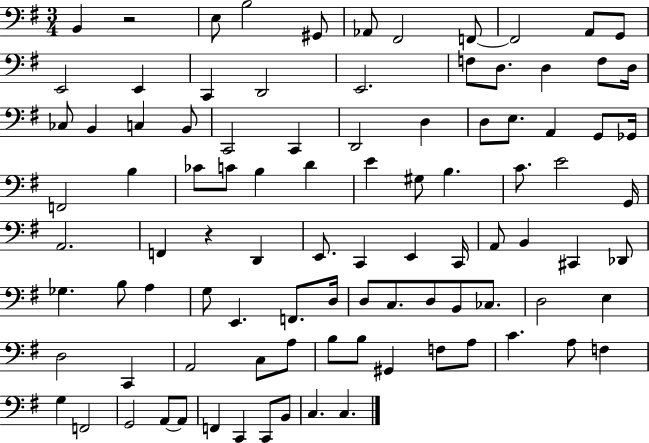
X:1
T:
M:3/4
L:1/8
K:G clef=bass
B,,2 z4 | E, B,4 ^G,, | _A,, F,,4 =F,,- | =F,,4 A,, G,, |
E,,4 E,,2 | C,,2 D,,4 | E,,6 | =F, D,3/2 D,2 =F, D,/2 |
_C, B,,2 =C,2 B,, | C,,4 C,,2 | D,,4 D,2 | D, E,3/2 A,,2 G,, _G,,/2 |
=F,,4 B,2 | _C =C B,2 D2 | E2 ^G, B,3 | C3/2 E4 G,,/2 |
A,,6 | =F,,2 z2 D,,2 | E,,3/2 C,,2 E,,2 C,,/2 | A,, B,,2 ^C,,2 _D,, |
_G,3 B, A,2 | G, E,,3 =F,,3/2 D,/2 | D, C,3/2 D, B,, _C,3/2 | D,4 E,2 |
D,4 C,,2 | A,,4 C, A, | B, B, ^G,,2 =F, A, | C3 A, =F,2 |
G,2 =F,,4 | G,,4 A,,- A,, | =F,,2 C,,2 C,, B,, | C,3 C,3 |]